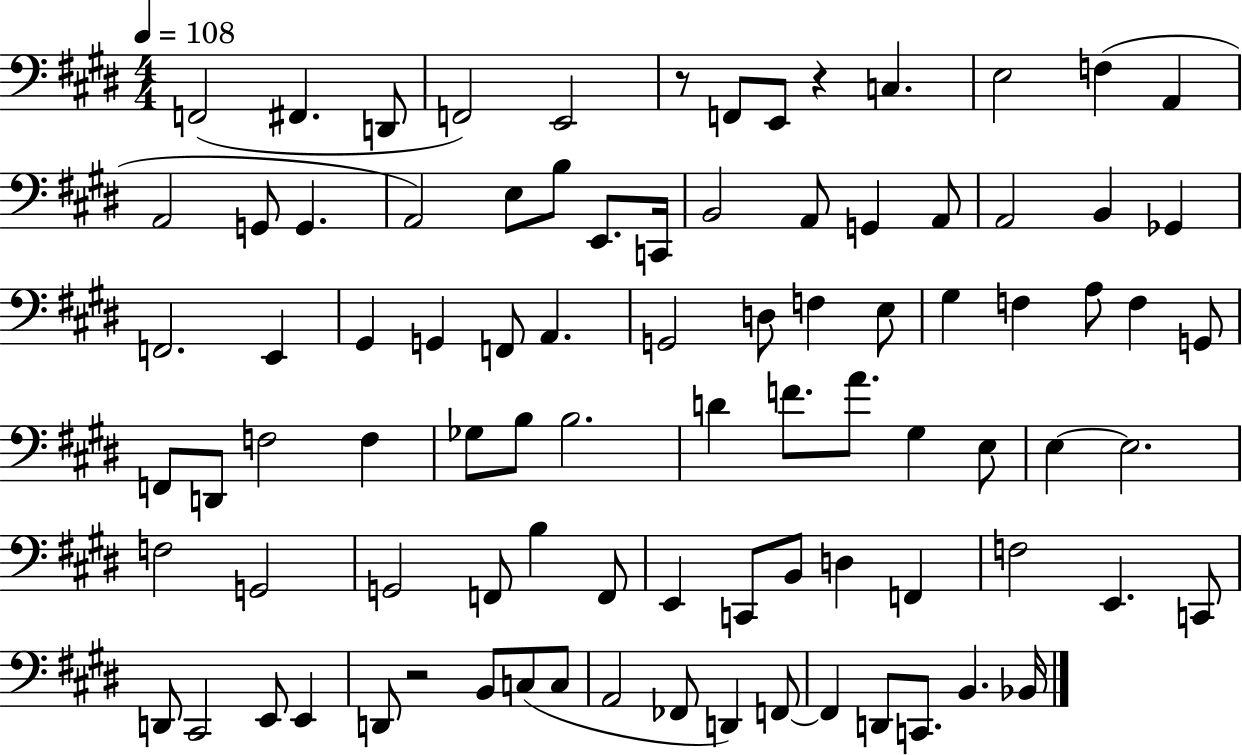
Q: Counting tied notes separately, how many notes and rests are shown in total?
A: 89